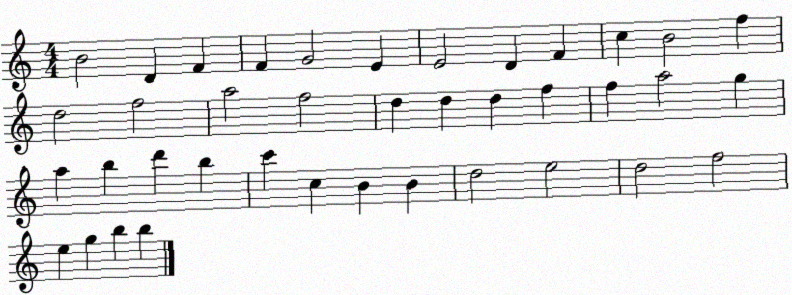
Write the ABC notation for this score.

X:1
T:
M:4/4
L:1/8
K:C
B4 D2 F2 | F2 G4 E2 | E4 D2 F2 | c2 B4 f2 |
d4 f4 | a4 f4 | d2 d2 d2 f2 | f2 a4 g2 |
a2 b2 d'2 b2 | c'2 c2 B2 B2 | d4 e4 | d4 f4 |
e2 g2 b2 b2 |]